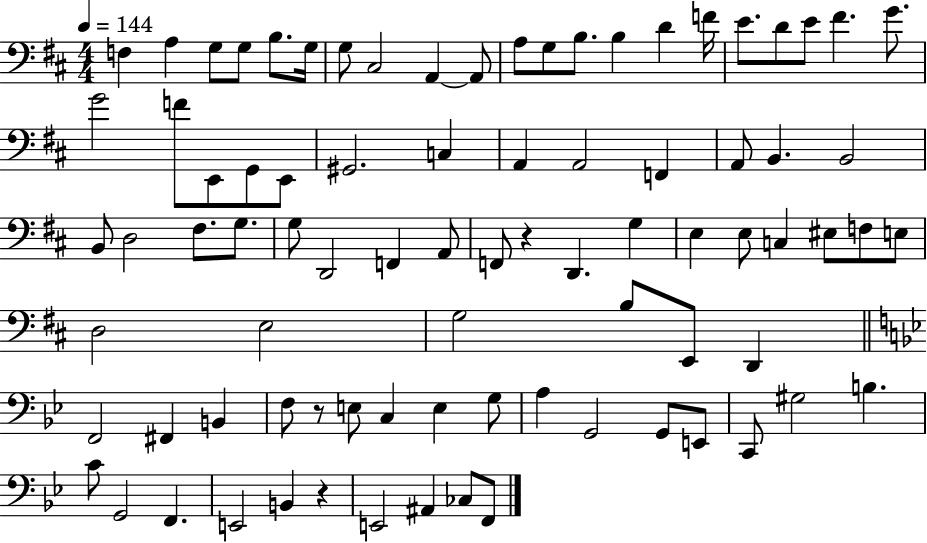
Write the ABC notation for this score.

X:1
T:
M:4/4
L:1/8
Q:1/4=144
K:D clef=bass
=F,2 A,2 G, G, B,3/2 G,/2 | G, C,4 A,,2- A,, | A, G, B,3/2 B,2 D2 =F/2 | E3/2 D E F3 G3/2 |
G4 =F E,, G,, E,, | ^G,,6 =C,2 | A,,2 A,,4 =F,,2 | A,, B,,3 B,,4 |
B,, D,4 F,3/2 G,3/2 | G, D,,4 =F,,2 A,, | =F,, z2 D,,3 G,2 | E,2 E, =C,2 ^E, =F, =E, |
D,4 E,4 | G,4 B, E,, D,,2 ||
K:Gm clef=bass
F,,4 ^F,,2 =B,,2 | F, z =E, C,2 =E,2 G, | A,2 G,,4 G,, =E,, | C,, ^G,4 =B,3 |
C G,,4 F,,3 | =E,,4 =B,,2 z2 | =E,,4 ^A,,2 _C, F,, |]